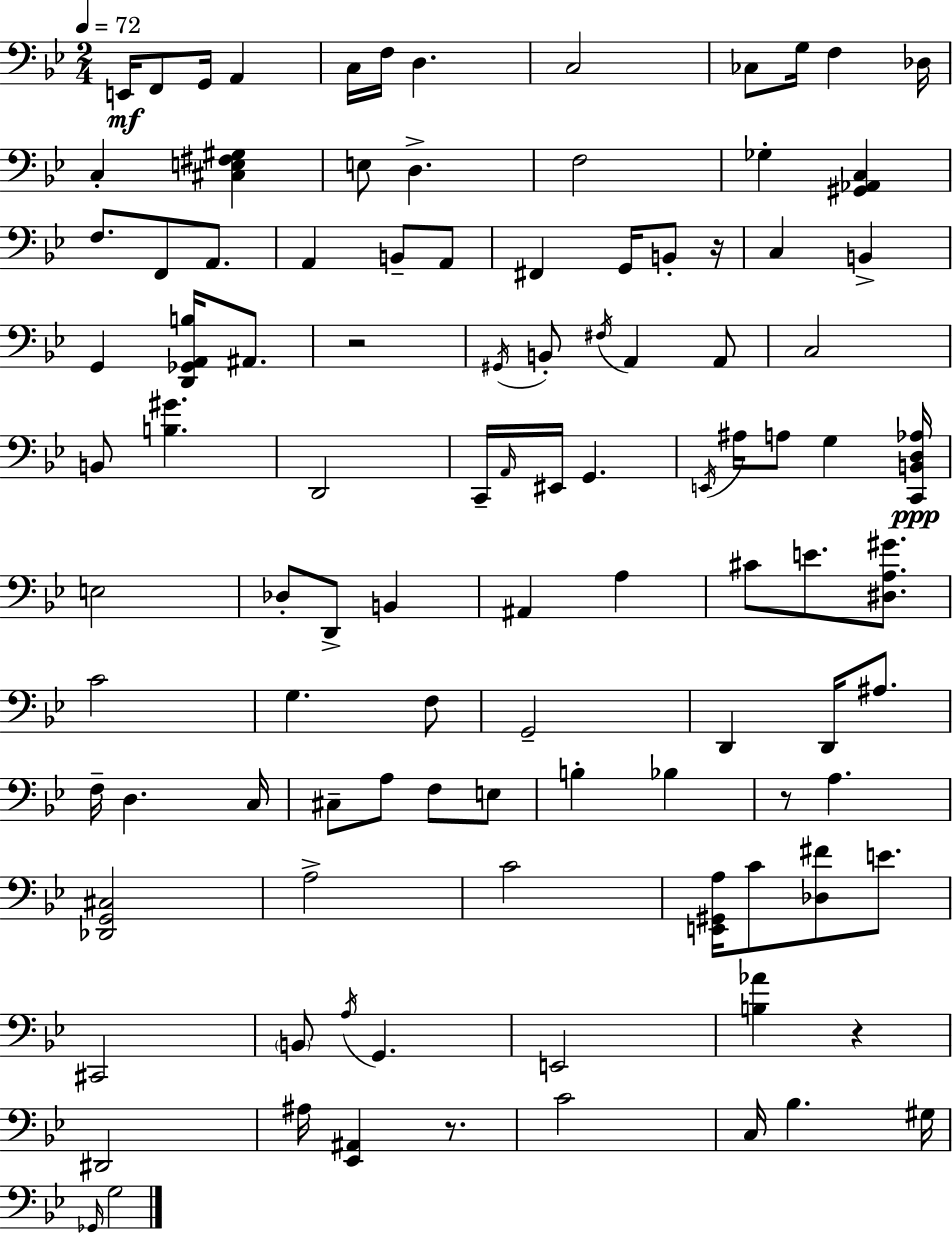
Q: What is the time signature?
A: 2/4